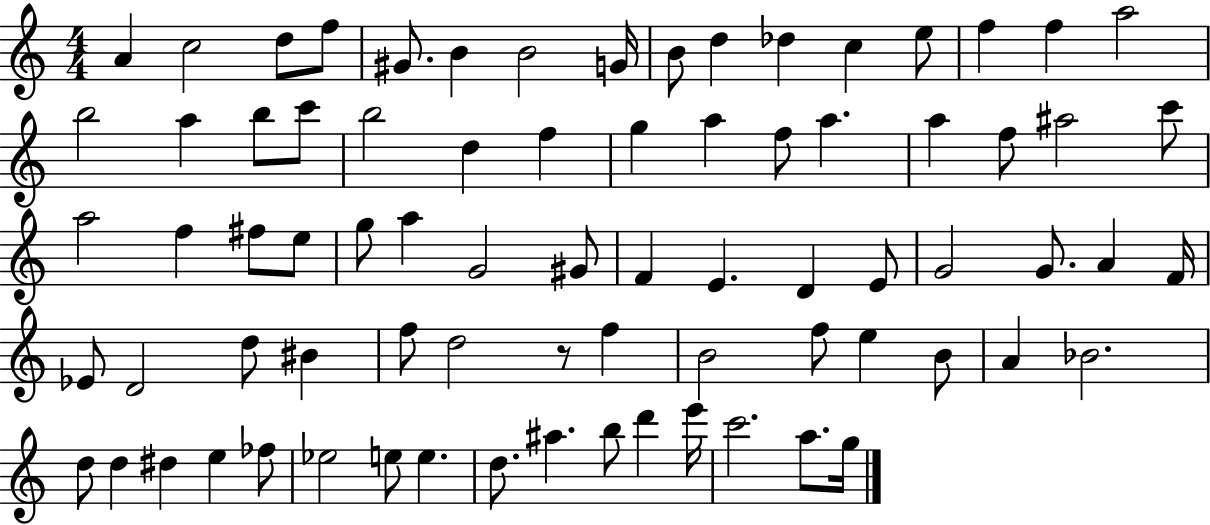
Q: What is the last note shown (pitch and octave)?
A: G5